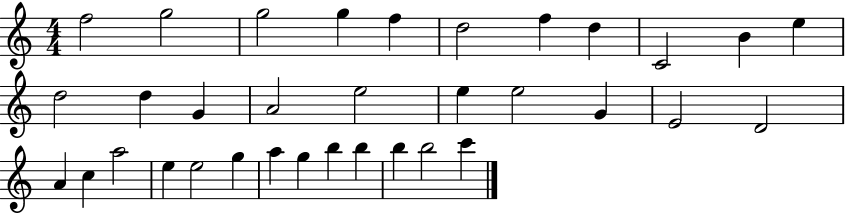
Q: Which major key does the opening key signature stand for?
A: C major